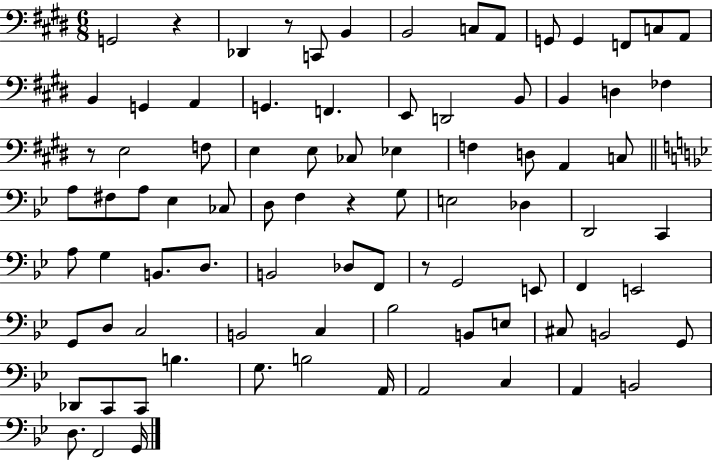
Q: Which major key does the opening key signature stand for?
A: E major